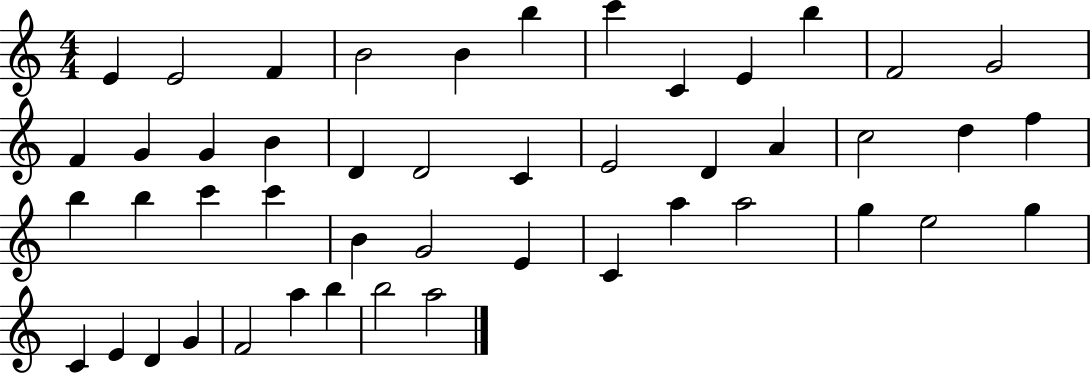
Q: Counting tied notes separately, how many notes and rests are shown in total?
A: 47